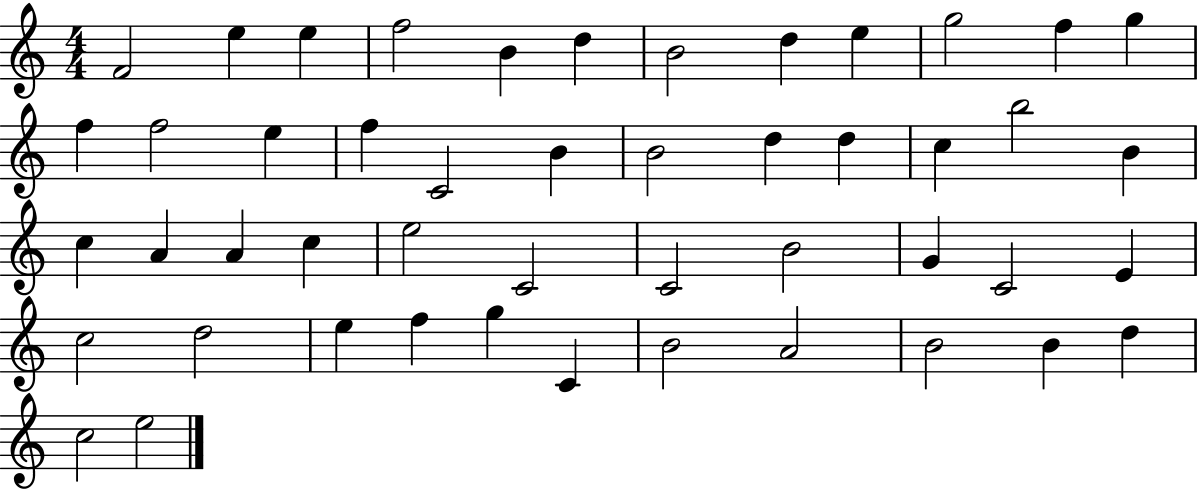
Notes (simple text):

F4/h E5/q E5/q F5/h B4/q D5/q B4/h D5/q E5/q G5/h F5/q G5/q F5/q F5/h E5/q F5/q C4/h B4/q B4/h D5/q D5/q C5/q B5/h B4/q C5/q A4/q A4/q C5/q E5/h C4/h C4/h B4/h G4/q C4/h E4/q C5/h D5/h E5/q F5/q G5/q C4/q B4/h A4/h B4/h B4/q D5/q C5/h E5/h